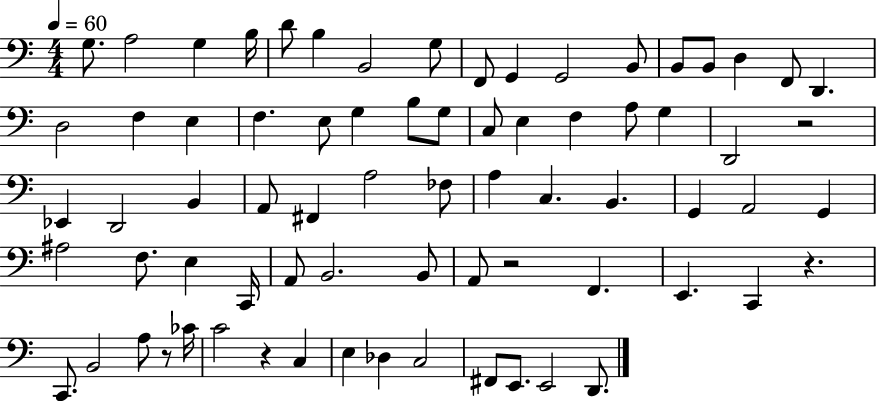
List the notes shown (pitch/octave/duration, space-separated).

G3/e. A3/h G3/q B3/s D4/e B3/q B2/h G3/e F2/e G2/q G2/h B2/e B2/e B2/e D3/q F2/e D2/q. D3/h F3/q E3/q F3/q. E3/e G3/q B3/e G3/e C3/e E3/q F3/q A3/e G3/q D2/h R/h Eb2/q D2/h B2/q A2/e F#2/q A3/h Fb3/e A3/q C3/q. B2/q. G2/q A2/h G2/q A#3/h F3/e. E3/q C2/s A2/e B2/h. B2/e A2/e R/h F2/q. E2/q. C2/q R/q. C2/e. B2/h A3/e R/e Cb4/s C4/h R/q C3/q E3/q Db3/q C3/h F#2/e E2/e. E2/h D2/e.